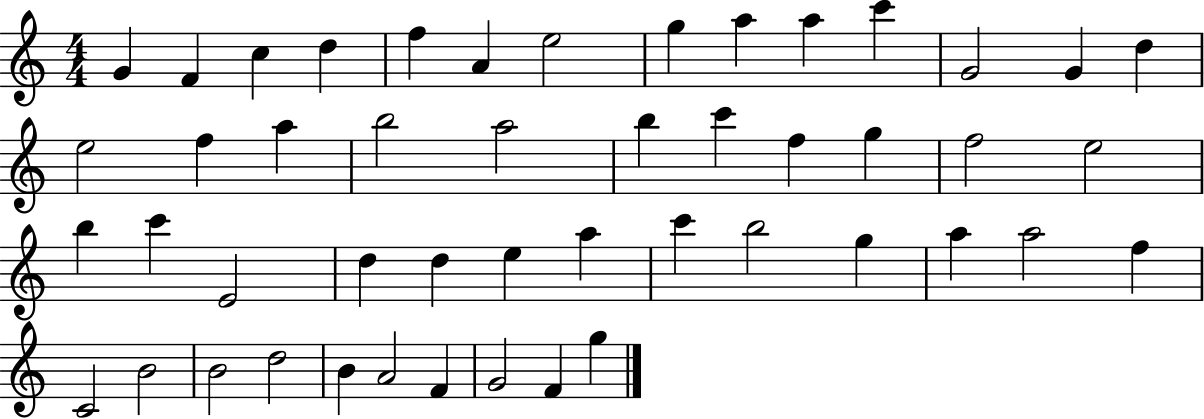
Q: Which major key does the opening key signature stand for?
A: C major